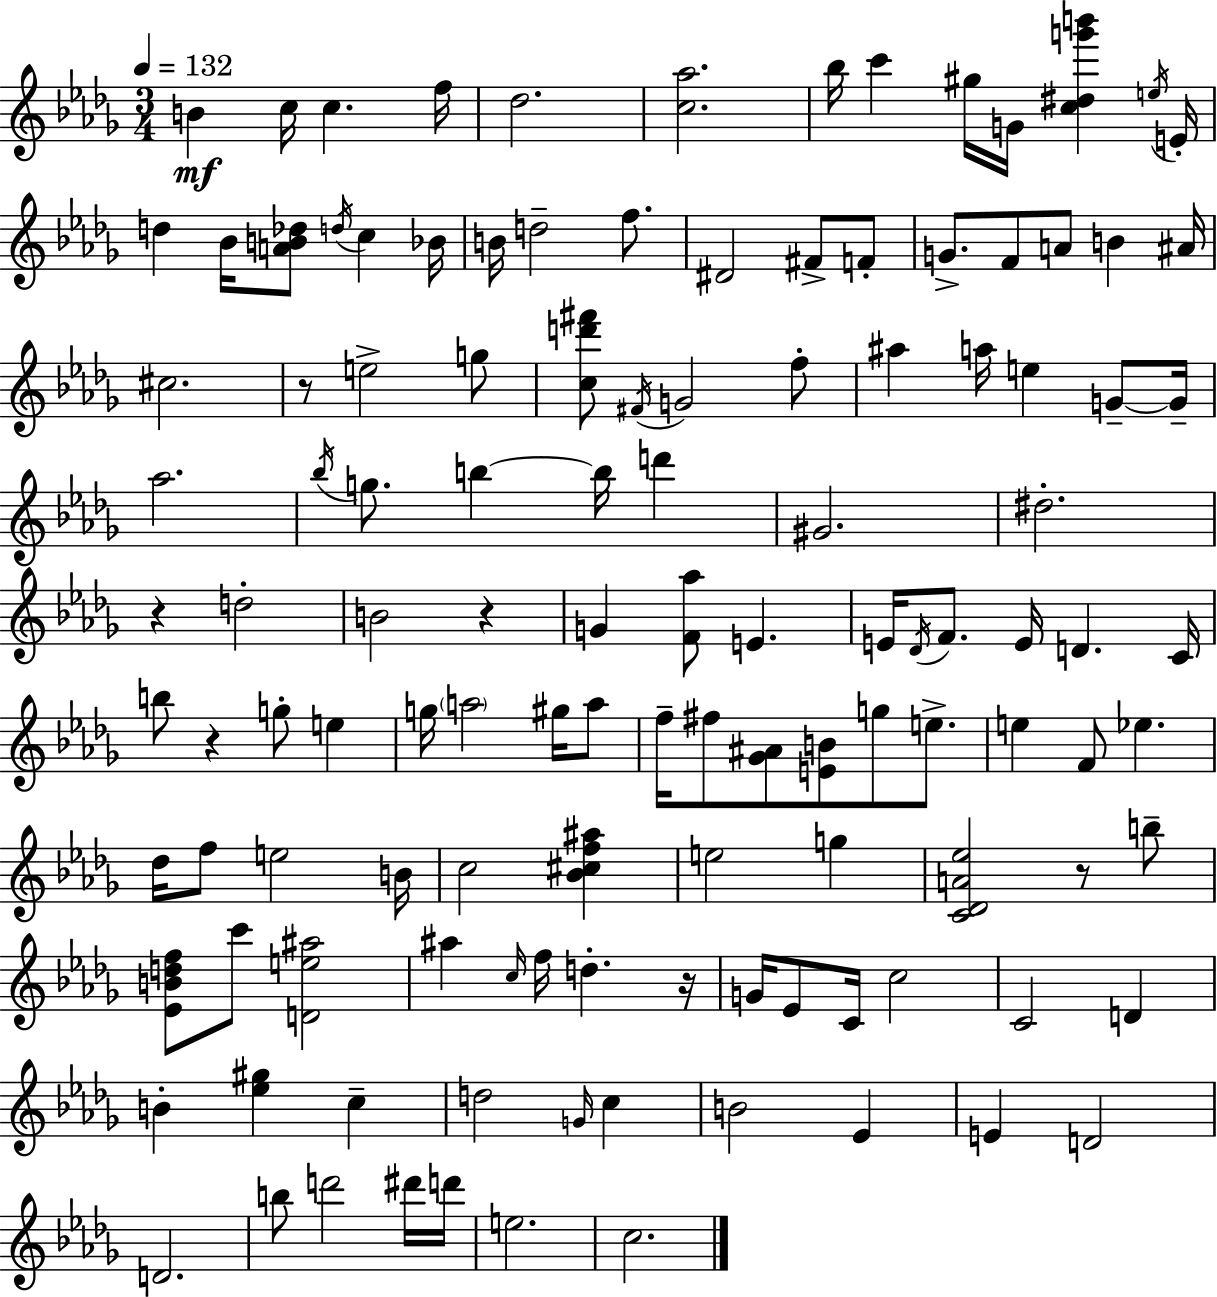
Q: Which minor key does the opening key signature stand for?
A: Bb minor